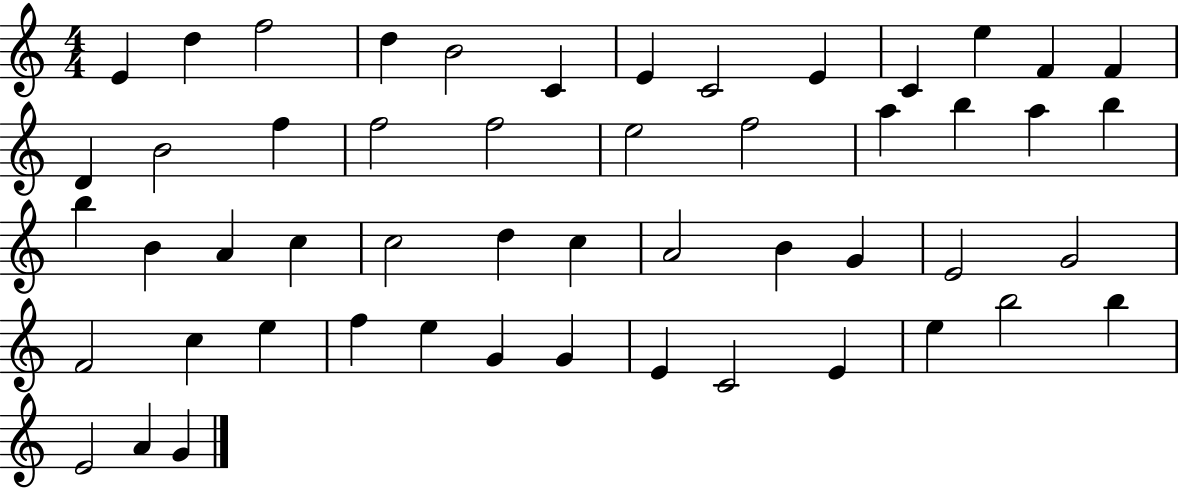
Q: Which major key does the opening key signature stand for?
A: C major